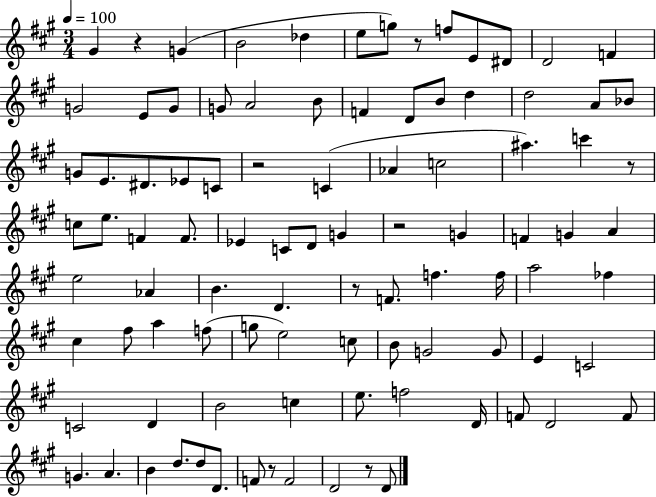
G#4/q R/q G4/q B4/h Db5/q E5/e G5/e R/e F5/e E4/e D#4/e D4/h F4/q G4/h E4/e G4/e G4/e A4/h B4/e F4/q D4/e B4/e D5/q D5/h A4/e Bb4/e G4/e E4/e. D#4/e. Eb4/e C4/e R/h C4/q Ab4/q C5/h A#5/q. C6/q R/e C5/e E5/e. F4/q F4/e. Eb4/q C4/e D4/e G4/q R/h G4/q F4/q G4/q A4/q E5/h Ab4/q B4/q. D4/q. R/e F4/e. F5/q. F5/s A5/h Fb5/q C#5/q F#5/e A5/q F5/e G5/e E5/h C5/e B4/e G4/h G4/e E4/q C4/h C4/h D4/q B4/h C5/q E5/e. F5/h D4/s F4/e D4/h F4/e G4/q. A4/q. B4/q D5/e. D5/e D4/e. F4/e R/e F4/h D4/h R/e D4/e